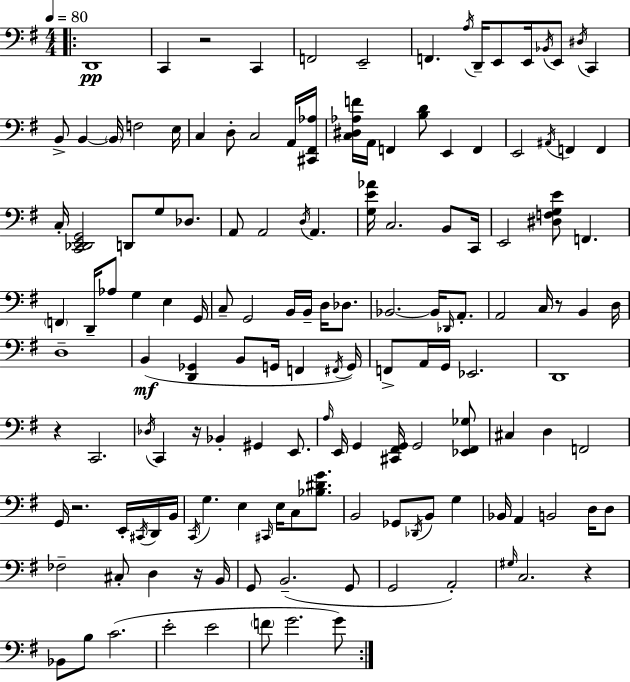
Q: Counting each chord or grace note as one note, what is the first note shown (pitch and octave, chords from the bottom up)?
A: D2